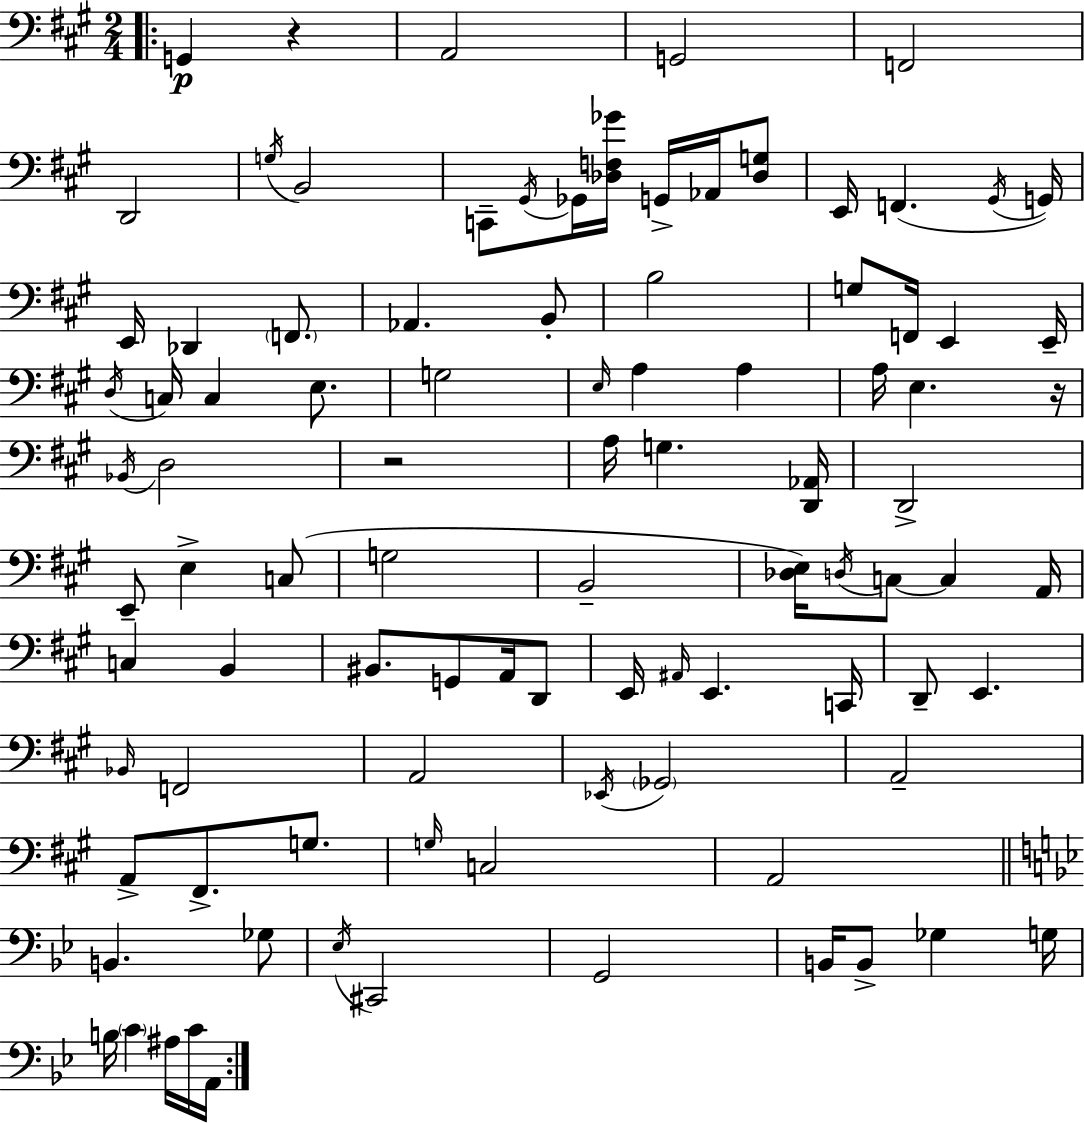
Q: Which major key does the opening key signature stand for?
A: A major